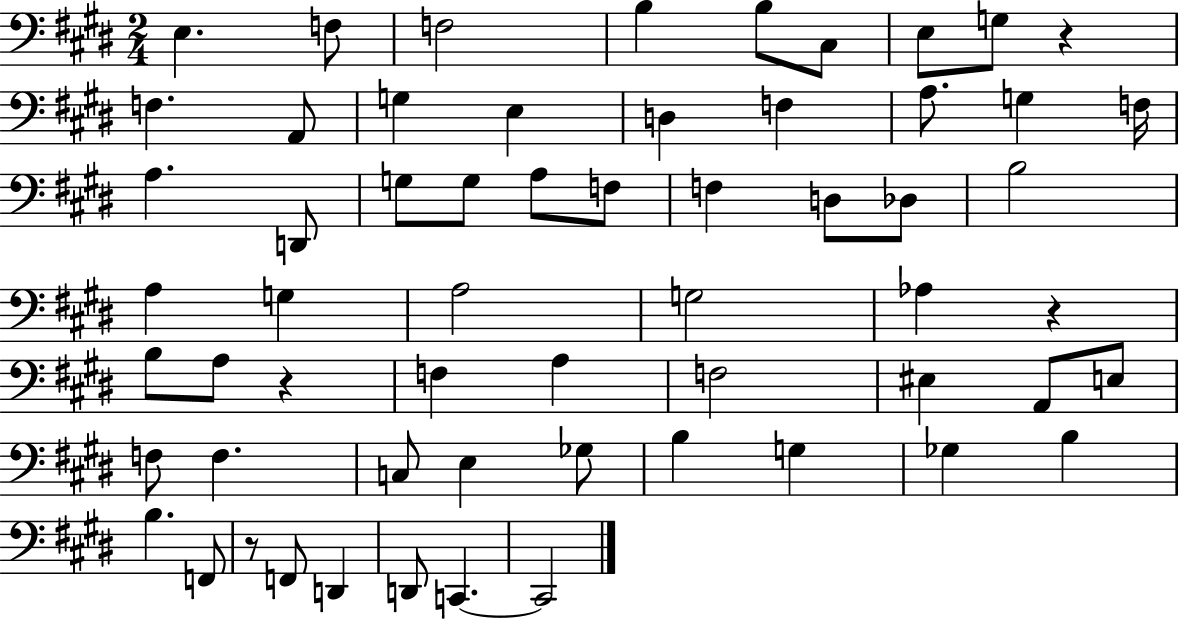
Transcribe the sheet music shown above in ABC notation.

X:1
T:
M:2/4
L:1/8
K:E clef=bass
E,3 =F, | =F,4 | B,2 B, C, | E, =G, z2 |
=F,3 A,, | =G,2 E,2 | =D,2 =F,2 | A,3/2 =G,2 =F,/2 |
A,3 =D,, | =G, =G, A, =F, | =F,2 =D, _D, | B,4 |
A,2 =G,2 | A,4 | =G,4 | _A,2 z2 |
B, A, z2 | =F,2 A,2 | =F,4 | ^E,2 A,, =E, |
=F, =F,3 | =C, E,2 _G, | B,2 =G,2 | _G,2 B,2 |
B,3 =F,, | z =F,, =D,,2 | =D,, =C,,3- | =C,,4 |]